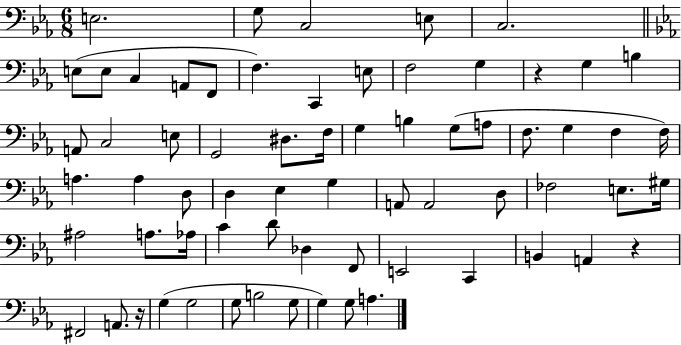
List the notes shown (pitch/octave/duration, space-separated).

E3/h. G3/e C3/h E3/e C3/h. E3/e E3/e C3/q A2/e F2/e F3/q. C2/q E3/e F3/h G3/q R/q G3/q B3/q A2/e C3/h E3/e G2/h D#3/e. F3/s G3/q B3/q G3/e A3/e F3/e. G3/q F3/q F3/s A3/q. A3/q D3/e D3/q Eb3/q G3/q A2/e A2/h D3/e Fb3/h E3/e. G#3/s A#3/h A3/e. Ab3/s C4/q D4/e Db3/q F2/e E2/h C2/q B2/q A2/q R/q F#2/h A2/e. R/s G3/q G3/h G3/e B3/h G3/e G3/q G3/e A3/q.